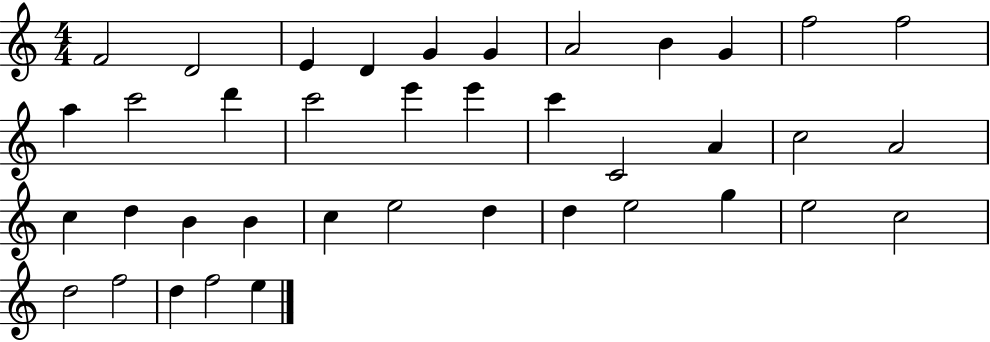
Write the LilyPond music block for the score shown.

{
  \clef treble
  \numericTimeSignature
  \time 4/4
  \key c \major
  f'2 d'2 | e'4 d'4 g'4 g'4 | a'2 b'4 g'4 | f''2 f''2 | \break a''4 c'''2 d'''4 | c'''2 e'''4 e'''4 | c'''4 c'2 a'4 | c''2 a'2 | \break c''4 d''4 b'4 b'4 | c''4 e''2 d''4 | d''4 e''2 g''4 | e''2 c''2 | \break d''2 f''2 | d''4 f''2 e''4 | \bar "|."
}